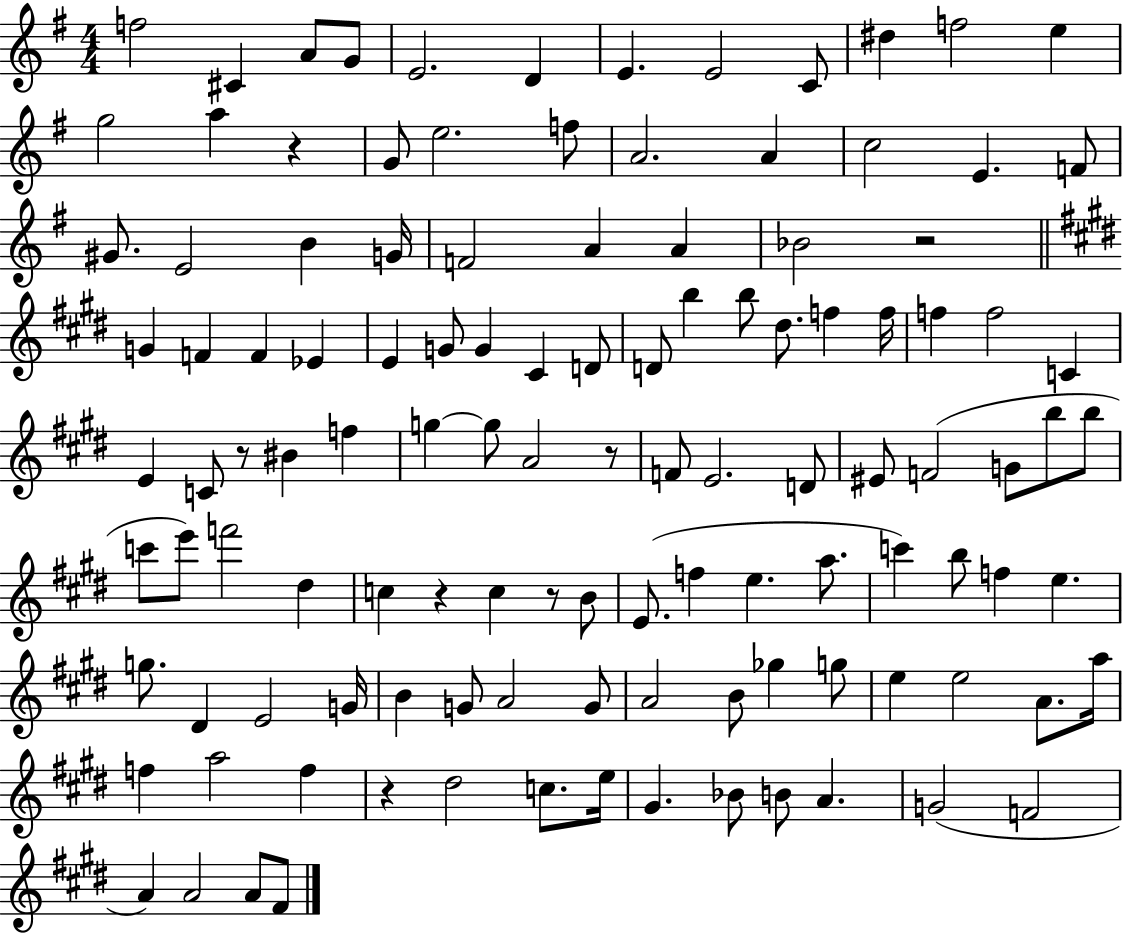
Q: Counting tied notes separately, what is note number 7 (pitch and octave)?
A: E4